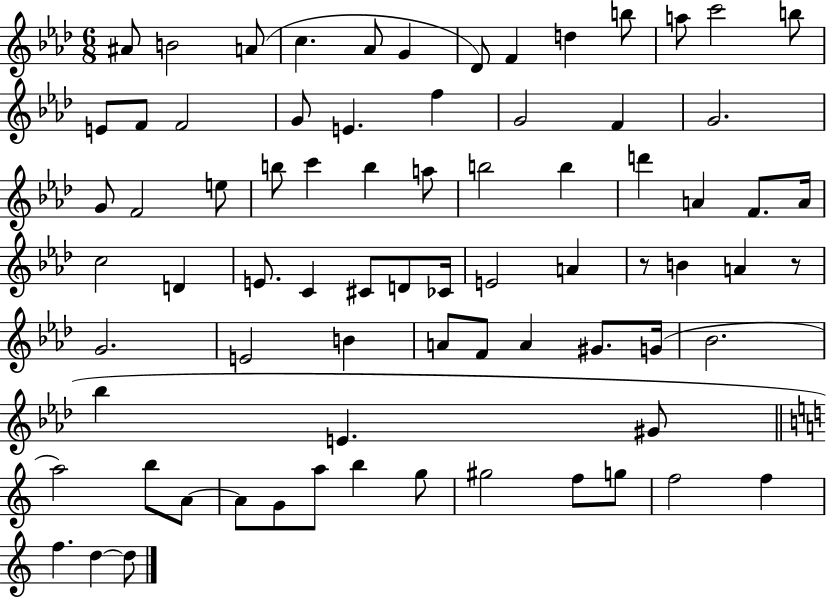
{
  \clef treble
  \numericTimeSignature
  \time 6/8
  \key aes \major
  ais'8 b'2 a'8( | c''4. aes'8 g'4 | des'8) f'4 d''4 b''8 | a''8 c'''2 b''8 | \break e'8 f'8 f'2 | g'8 e'4. f''4 | g'2 f'4 | g'2. | \break g'8 f'2 e''8 | b''8 c'''4 b''4 a''8 | b''2 b''4 | d'''4 a'4 f'8. a'16 | \break c''2 d'4 | e'8. c'4 cis'8 d'8 ces'16 | e'2 a'4 | r8 b'4 a'4 r8 | \break g'2. | e'2 b'4 | a'8 f'8 a'4 gis'8. g'16( | bes'2. | \break bes''4 e'4. gis'8 | \bar "||" \break \key c \major a''2) b''8 a'8~ | a'8 g'8 a''8 b''4 g''8 | gis''2 f''8 g''8 | f''2 f''4 | \break f''4. d''4~ d''8 | \bar "|."
}